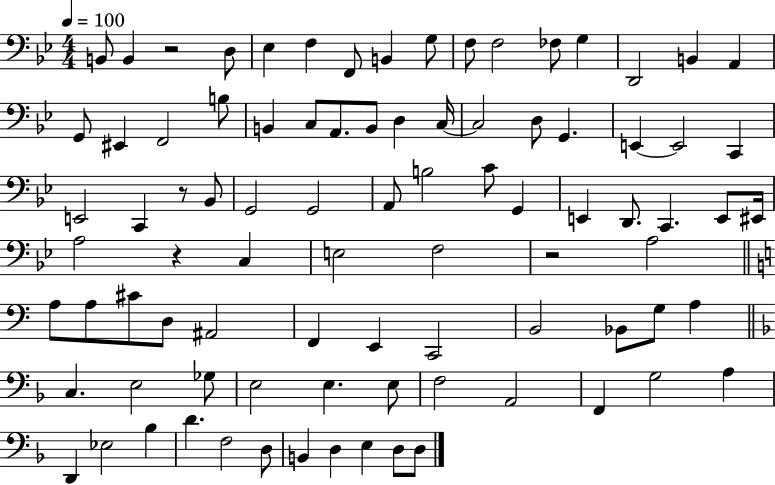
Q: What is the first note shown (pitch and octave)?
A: B2